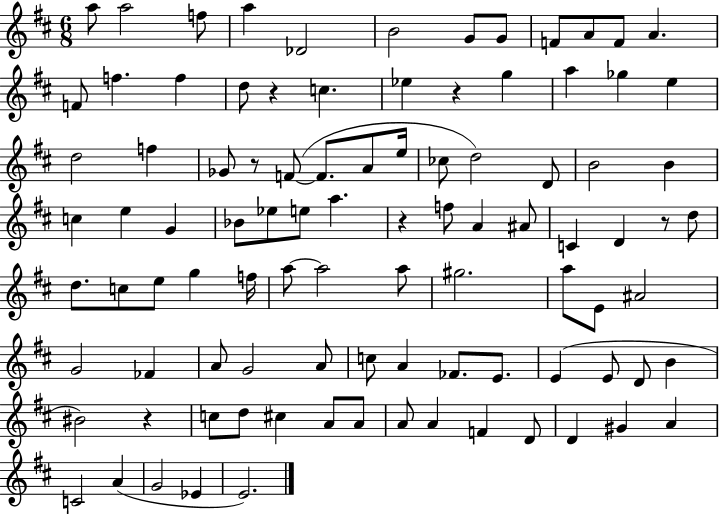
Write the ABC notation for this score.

X:1
T:
M:6/8
L:1/8
K:D
a a4 =f | a2 _D4 | B4 G G | =F A =F A3 |
=F =f3 =f2 | d z2 =c3 | _e2 z2 g2 | a2 _g2 e2 |
d4 =f2 | _G z (=F- =F3/2 A e/2 | _c d4) D | B4 B2 |
=c2 e2 G2 | _B _e =e a3 | z2 =f A2 ^A | =C2 D2 z d |
d3/2 =c e g2 =f/2 | a- a4 a | ^g6 | a E ^A4 |
G4 _F2 | A G4 A | =c A2 _F3/2 E3/2 | (E2 E D B2 |
^B4) z2 | =c d ^c2 A A | A A2 =F2 D | D2 ^G2 A2 |
=C4 (A2 | G4 _E2 | E6) |]